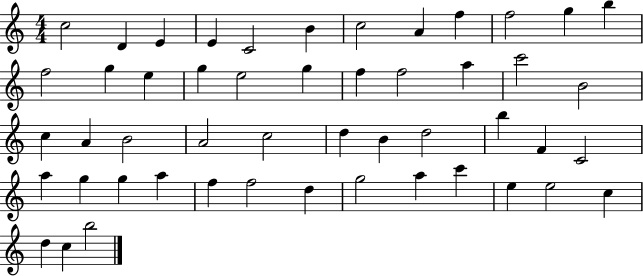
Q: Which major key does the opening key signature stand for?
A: C major